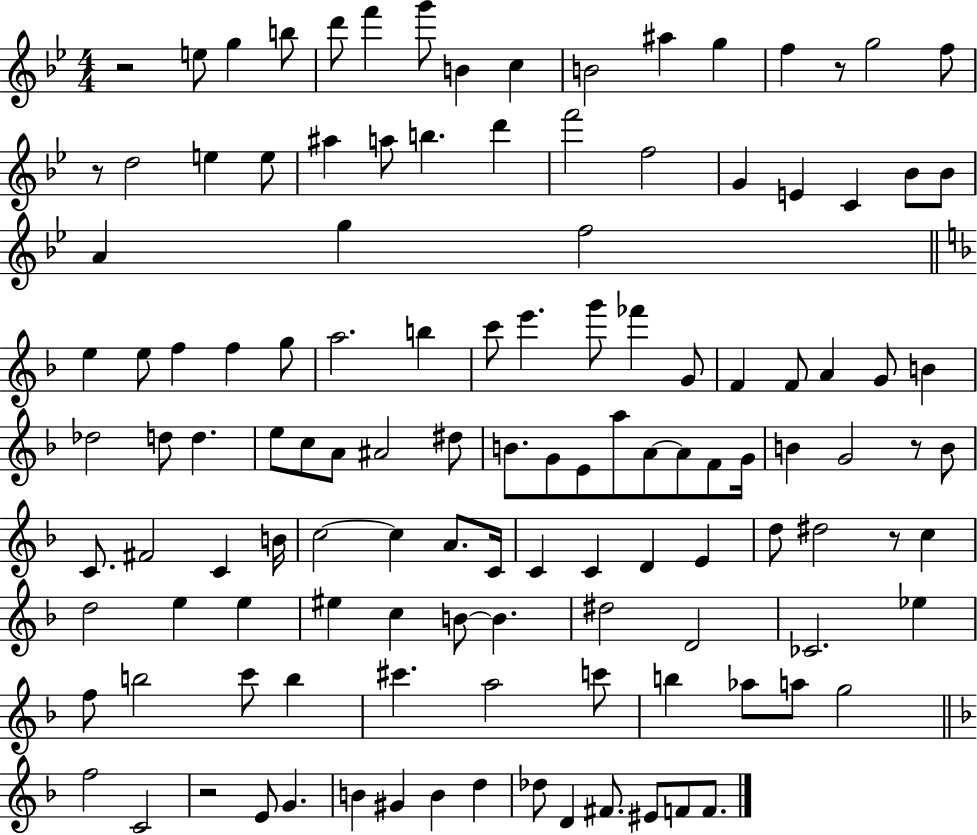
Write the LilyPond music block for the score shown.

{
  \clef treble
  \numericTimeSignature
  \time 4/4
  \key bes \major
  r2 e''8 g''4 b''8 | d'''8 f'''4 g'''8 b'4 c''4 | b'2 ais''4 g''4 | f''4 r8 g''2 f''8 | \break r8 d''2 e''4 e''8 | ais''4 a''8 b''4. d'''4 | f'''2 f''2 | g'4 e'4 c'4 bes'8 bes'8 | \break a'4 g''4 f''2 | \bar "||" \break \key d \minor e''4 e''8 f''4 f''4 g''8 | a''2. b''4 | c'''8 e'''4. g'''8 fes'''4 g'8 | f'4 f'8 a'4 g'8 b'4 | \break des''2 d''8 d''4. | e''8 c''8 a'8 ais'2 dis''8 | b'8. g'8 e'8 a''8 a'8~ a'8 f'8 g'16 | b'4 g'2 r8 b'8 | \break c'8. fis'2 c'4 b'16 | c''2~ c''4 a'8. c'16 | c'4 c'4 d'4 e'4 | d''8 dis''2 r8 c''4 | \break d''2 e''4 e''4 | eis''4 c''4 b'8~ b'4. | dis''2 d'2 | ces'2. ees''4 | \break f''8 b''2 c'''8 b''4 | cis'''4. a''2 c'''8 | b''4 aes''8 a''8 g''2 | \bar "||" \break \key d \minor f''2 c'2 | r2 e'8 g'4. | b'4 gis'4 b'4 d''4 | des''8 d'4 fis'8. eis'8 f'8 f'8. | \break \bar "|."
}